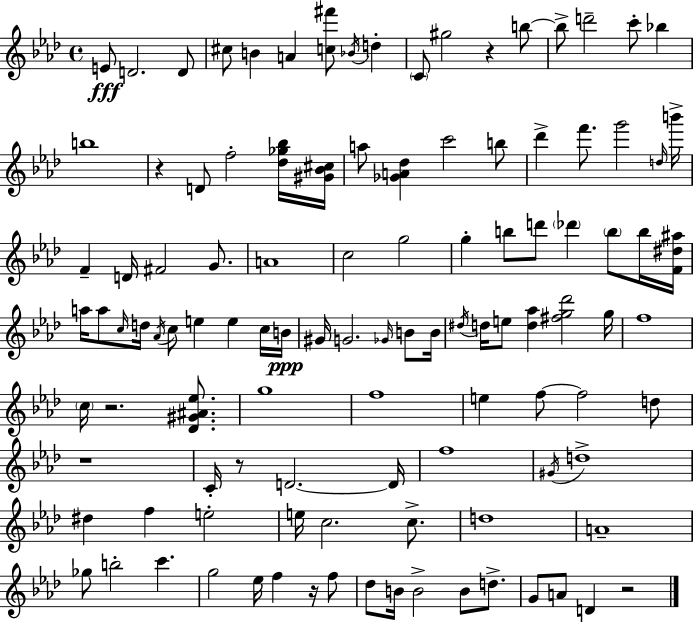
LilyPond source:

{
  \clef treble
  \time 4/4
  \defaultTimeSignature
  \key aes \major
  e'8\fff d'2. d'8 | cis''8 b'4 a'4 <c'' fis'''>8 \acciaccatura { bes'16 } d''4-. | \parenthesize c'8 gis''2 r4 b''8~ | b''8-> d'''2-- c'''8-. bes''4 | \break b''1 | r4 d'8 f''2-. <des'' ges'' bes''>16 <gis' bes' cis''>16 | a''8 <ges' a' des''>4 c'''2 b''8 | des'''4-> f'''8. g'''2 \grace { d''16 } b'''16-> | \break f'4-- d'16 fis'2 g'8. | a'1 | c''2 g''2 | g''4-. b''8 d'''8 \parenthesize des'''4 \parenthesize b''8 b''16 <f' dis'' ais''>16 | \break a''16 a''8 \grace { c''16 } d''16 \acciaccatura { aes'16 } c''8 e''4 e''4 c''16 b'16\ppp | gis'16 g'2. \grace { ges'16 } b'8 b'16 | \acciaccatura { dis''16 } d''16 e''8 <d'' aes''>4 <fis'' g'' des'''>2 g''16 | f''1 | \break \parenthesize c''16 r2. <des' gis' ais' ees''>8. | g''1 | f''1 | e''4 f''8~ f''2 d''8 | \break r1 | c'16-. r8 d'2.~ d'16 | f''1 | \acciaccatura { gis'16 } d''1-> | \break dis''4 f''4 e''2-. | e''16 c''2. c''8.-> | d''1 | a'1-- | \break ges''8 b''2-. c'''4. | g''2 ees''16 f''4 r16 f''8 | des''8 b'16 b'2-> b'8 d''8.-> | g'8 a'8 d'4 r2 | \break \bar "|."
}